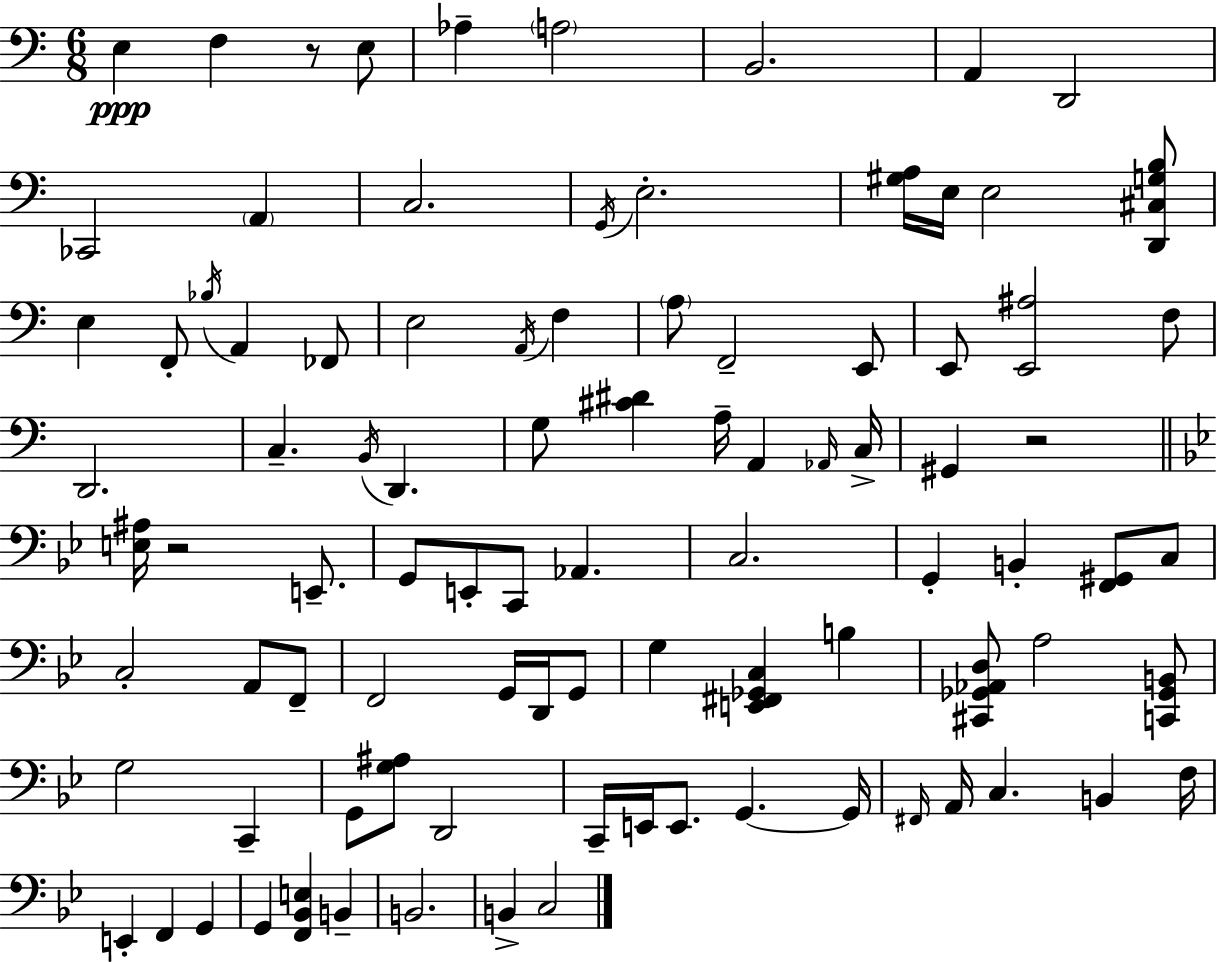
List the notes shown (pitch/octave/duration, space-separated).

E3/q F3/q R/e E3/e Ab3/q A3/h B2/h. A2/q D2/h Cb2/h A2/q C3/h. {G2/s} E3/h. [G#3,A3]/s E3/s E3/h [D2,C#3,G3,B3]/e E3/q F2/e {Bb3/s} A2/q Fb2/e E3/h {A2/s} F3/q A3/e F2/h E2/e E2/e [E2,A#3]/h F3/e D2/h. C3/q. {B2/s} D2/q. G3/e [C#4,D#4]/q A3/s A2/q {Ab2/s} C3/s G#2/q R/h [E3,A#3]/s R/h E2/e. G2/e E2/e C2/e Ab2/q. C3/h. G2/q B2/q [F2,G#2]/e C3/e C3/h A2/e F2/e F2/h G2/s D2/s G2/e G3/q [E2,F#2,Gb2,C3]/q B3/q [C#2,Gb2,Ab2,D3]/e A3/h [C2,Gb2,B2]/e G3/h C2/q G2/e [G3,A#3]/e D2/h C2/s E2/s E2/e. G2/q. G2/s {F#2/s} A2/s C3/q. B2/q F3/s E2/q F2/q G2/q G2/q [F2,Bb2,E3]/q B2/q B2/h. B2/q C3/h